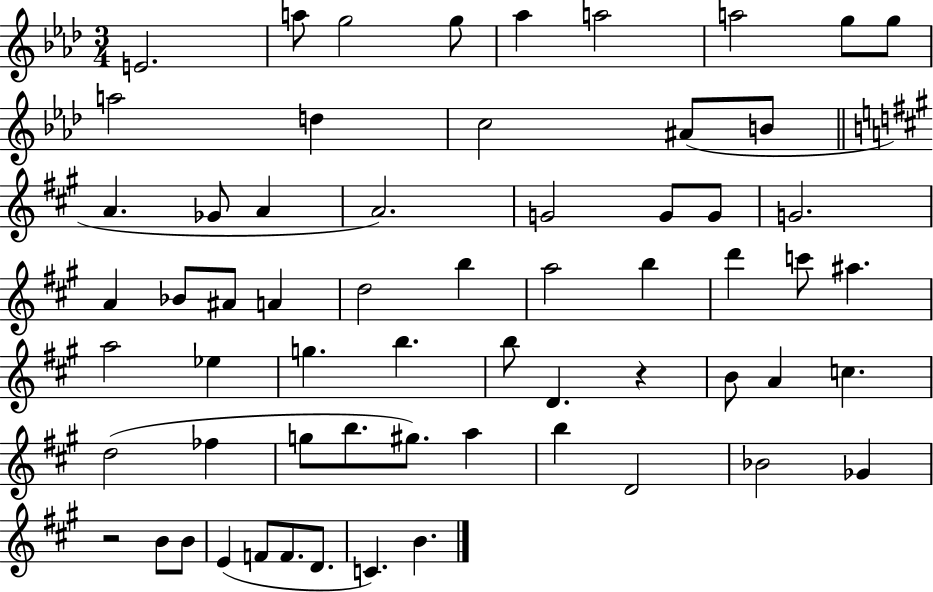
{
  \clef treble
  \numericTimeSignature
  \time 3/4
  \key aes \major
  e'2. | a''8 g''2 g''8 | aes''4 a''2 | a''2 g''8 g''8 | \break a''2 d''4 | c''2 ais'8( b'8 | \bar "||" \break \key a \major a'4. ges'8 a'4 | a'2.) | g'2 g'8 g'8 | g'2. | \break a'4 bes'8 ais'8 a'4 | d''2 b''4 | a''2 b''4 | d'''4 c'''8 ais''4. | \break a''2 ees''4 | g''4. b''4. | b''8 d'4. r4 | b'8 a'4 c''4. | \break d''2( fes''4 | g''8 b''8. gis''8.) a''4 | b''4 d'2 | bes'2 ges'4 | \break r2 b'8 b'8 | e'4( f'8 f'8. d'8. | c'4.) b'4. | \bar "|."
}